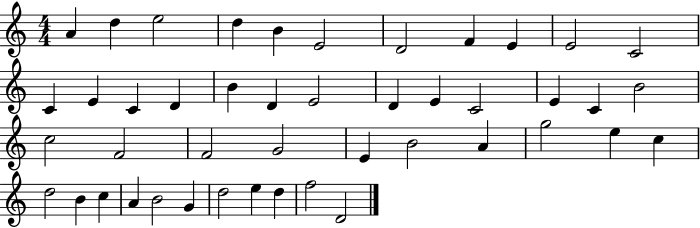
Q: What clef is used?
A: treble